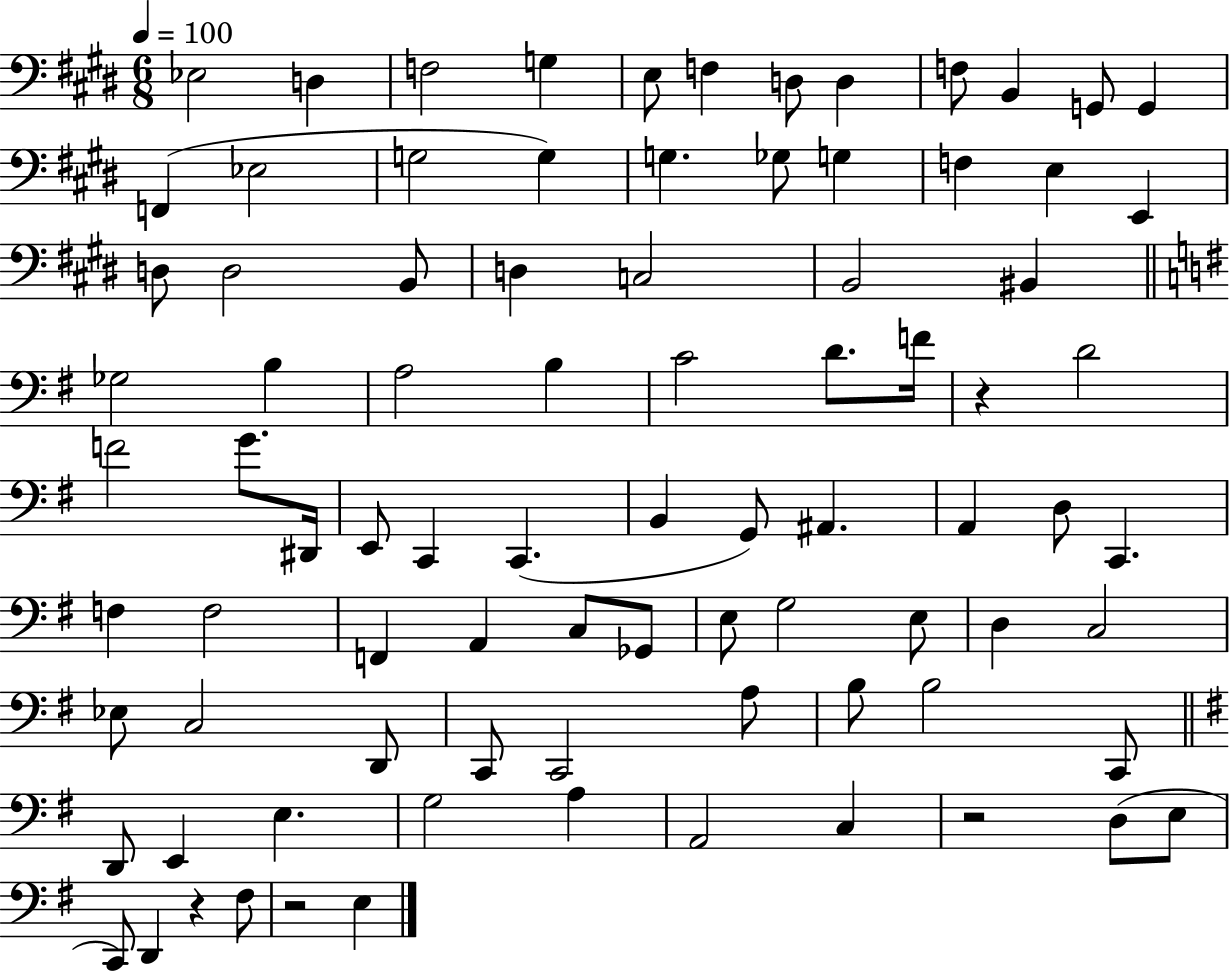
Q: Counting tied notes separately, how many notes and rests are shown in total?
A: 86